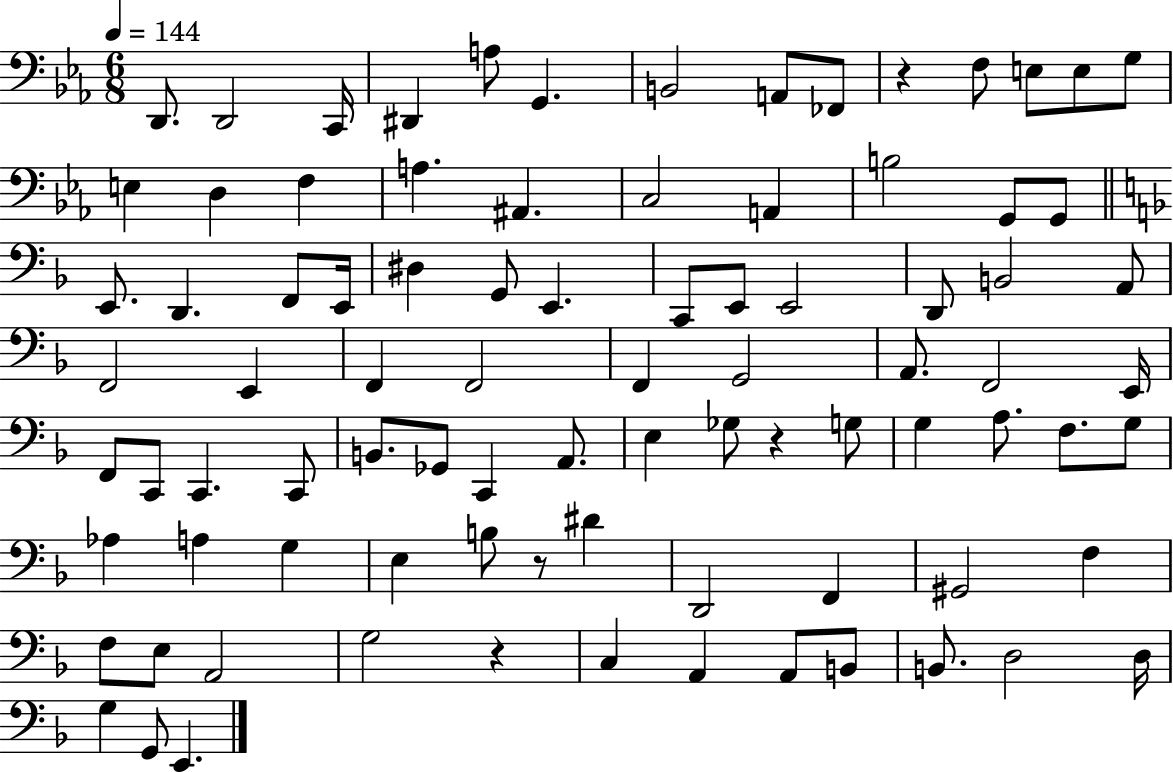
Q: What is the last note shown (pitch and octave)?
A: E2